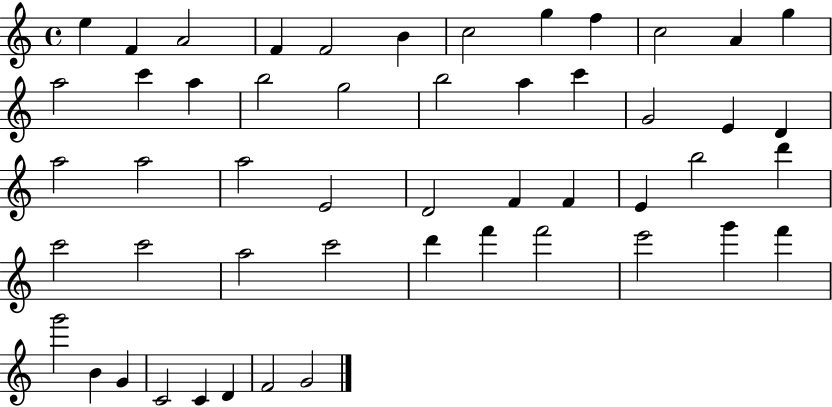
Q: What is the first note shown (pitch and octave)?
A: E5